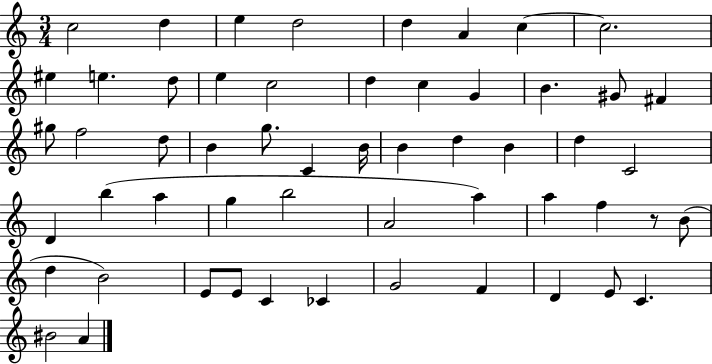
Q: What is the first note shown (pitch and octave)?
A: C5